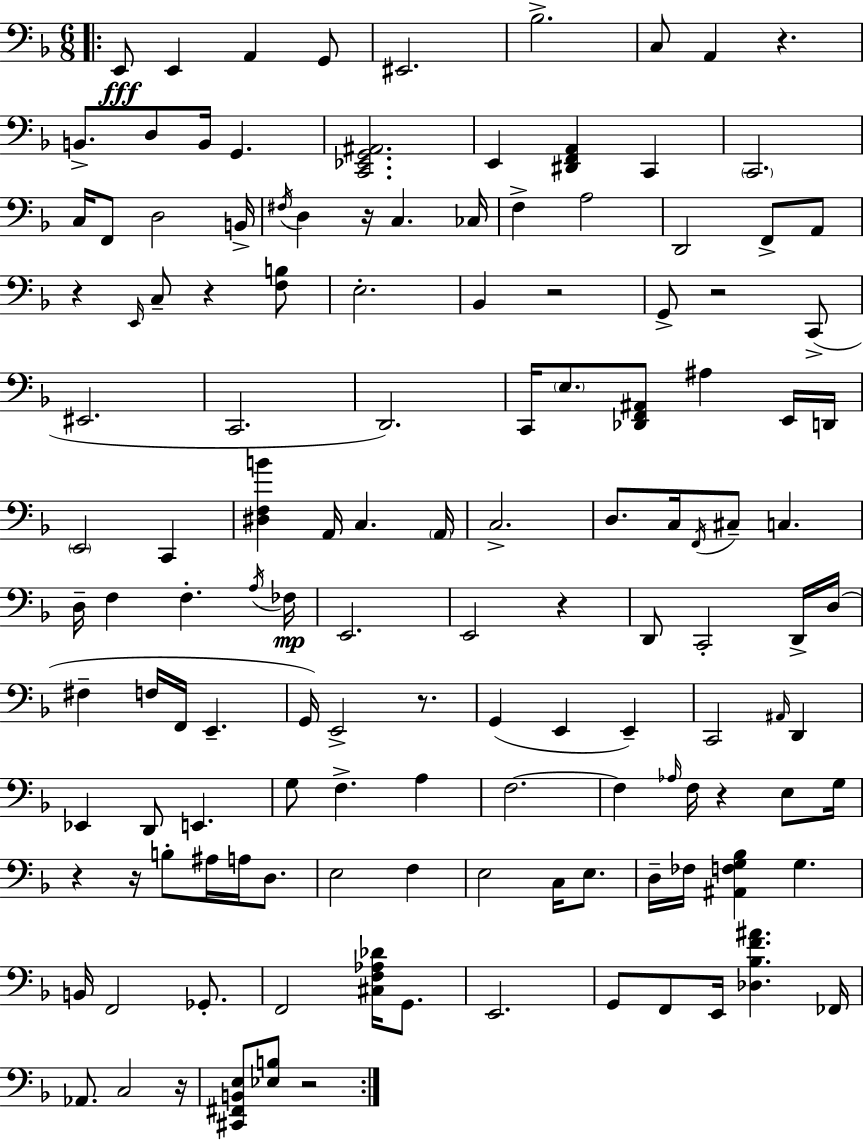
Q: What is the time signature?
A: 6/8